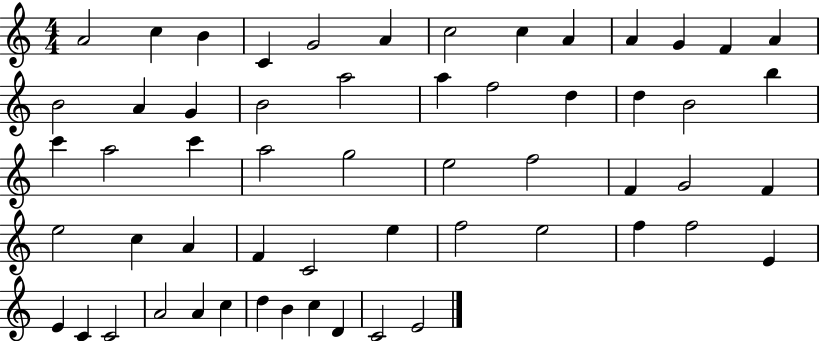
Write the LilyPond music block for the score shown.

{
  \clef treble
  \numericTimeSignature
  \time 4/4
  \key c \major
  a'2 c''4 b'4 | c'4 g'2 a'4 | c''2 c''4 a'4 | a'4 g'4 f'4 a'4 | \break b'2 a'4 g'4 | b'2 a''2 | a''4 f''2 d''4 | d''4 b'2 b''4 | \break c'''4 a''2 c'''4 | a''2 g''2 | e''2 f''2 | f'4 g'2 f'4 | \break e''2 c''4 a'4 | f'4 c'2 e''4 | f''2 e''2 | f''4 f''2 e'4 | \break e'4 c'4 c'2 | a'2 a'4 c''4 | d''4 b'4 c''4 d'4 | c'2 e'2 | \break \bar "|."
}